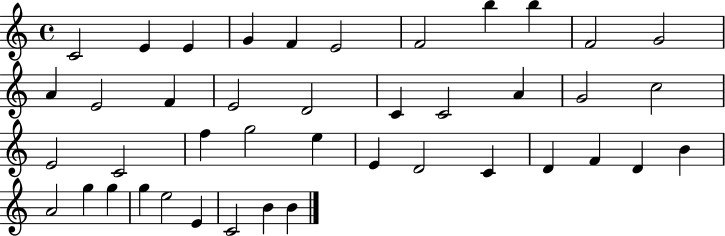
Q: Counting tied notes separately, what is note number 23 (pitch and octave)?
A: C4